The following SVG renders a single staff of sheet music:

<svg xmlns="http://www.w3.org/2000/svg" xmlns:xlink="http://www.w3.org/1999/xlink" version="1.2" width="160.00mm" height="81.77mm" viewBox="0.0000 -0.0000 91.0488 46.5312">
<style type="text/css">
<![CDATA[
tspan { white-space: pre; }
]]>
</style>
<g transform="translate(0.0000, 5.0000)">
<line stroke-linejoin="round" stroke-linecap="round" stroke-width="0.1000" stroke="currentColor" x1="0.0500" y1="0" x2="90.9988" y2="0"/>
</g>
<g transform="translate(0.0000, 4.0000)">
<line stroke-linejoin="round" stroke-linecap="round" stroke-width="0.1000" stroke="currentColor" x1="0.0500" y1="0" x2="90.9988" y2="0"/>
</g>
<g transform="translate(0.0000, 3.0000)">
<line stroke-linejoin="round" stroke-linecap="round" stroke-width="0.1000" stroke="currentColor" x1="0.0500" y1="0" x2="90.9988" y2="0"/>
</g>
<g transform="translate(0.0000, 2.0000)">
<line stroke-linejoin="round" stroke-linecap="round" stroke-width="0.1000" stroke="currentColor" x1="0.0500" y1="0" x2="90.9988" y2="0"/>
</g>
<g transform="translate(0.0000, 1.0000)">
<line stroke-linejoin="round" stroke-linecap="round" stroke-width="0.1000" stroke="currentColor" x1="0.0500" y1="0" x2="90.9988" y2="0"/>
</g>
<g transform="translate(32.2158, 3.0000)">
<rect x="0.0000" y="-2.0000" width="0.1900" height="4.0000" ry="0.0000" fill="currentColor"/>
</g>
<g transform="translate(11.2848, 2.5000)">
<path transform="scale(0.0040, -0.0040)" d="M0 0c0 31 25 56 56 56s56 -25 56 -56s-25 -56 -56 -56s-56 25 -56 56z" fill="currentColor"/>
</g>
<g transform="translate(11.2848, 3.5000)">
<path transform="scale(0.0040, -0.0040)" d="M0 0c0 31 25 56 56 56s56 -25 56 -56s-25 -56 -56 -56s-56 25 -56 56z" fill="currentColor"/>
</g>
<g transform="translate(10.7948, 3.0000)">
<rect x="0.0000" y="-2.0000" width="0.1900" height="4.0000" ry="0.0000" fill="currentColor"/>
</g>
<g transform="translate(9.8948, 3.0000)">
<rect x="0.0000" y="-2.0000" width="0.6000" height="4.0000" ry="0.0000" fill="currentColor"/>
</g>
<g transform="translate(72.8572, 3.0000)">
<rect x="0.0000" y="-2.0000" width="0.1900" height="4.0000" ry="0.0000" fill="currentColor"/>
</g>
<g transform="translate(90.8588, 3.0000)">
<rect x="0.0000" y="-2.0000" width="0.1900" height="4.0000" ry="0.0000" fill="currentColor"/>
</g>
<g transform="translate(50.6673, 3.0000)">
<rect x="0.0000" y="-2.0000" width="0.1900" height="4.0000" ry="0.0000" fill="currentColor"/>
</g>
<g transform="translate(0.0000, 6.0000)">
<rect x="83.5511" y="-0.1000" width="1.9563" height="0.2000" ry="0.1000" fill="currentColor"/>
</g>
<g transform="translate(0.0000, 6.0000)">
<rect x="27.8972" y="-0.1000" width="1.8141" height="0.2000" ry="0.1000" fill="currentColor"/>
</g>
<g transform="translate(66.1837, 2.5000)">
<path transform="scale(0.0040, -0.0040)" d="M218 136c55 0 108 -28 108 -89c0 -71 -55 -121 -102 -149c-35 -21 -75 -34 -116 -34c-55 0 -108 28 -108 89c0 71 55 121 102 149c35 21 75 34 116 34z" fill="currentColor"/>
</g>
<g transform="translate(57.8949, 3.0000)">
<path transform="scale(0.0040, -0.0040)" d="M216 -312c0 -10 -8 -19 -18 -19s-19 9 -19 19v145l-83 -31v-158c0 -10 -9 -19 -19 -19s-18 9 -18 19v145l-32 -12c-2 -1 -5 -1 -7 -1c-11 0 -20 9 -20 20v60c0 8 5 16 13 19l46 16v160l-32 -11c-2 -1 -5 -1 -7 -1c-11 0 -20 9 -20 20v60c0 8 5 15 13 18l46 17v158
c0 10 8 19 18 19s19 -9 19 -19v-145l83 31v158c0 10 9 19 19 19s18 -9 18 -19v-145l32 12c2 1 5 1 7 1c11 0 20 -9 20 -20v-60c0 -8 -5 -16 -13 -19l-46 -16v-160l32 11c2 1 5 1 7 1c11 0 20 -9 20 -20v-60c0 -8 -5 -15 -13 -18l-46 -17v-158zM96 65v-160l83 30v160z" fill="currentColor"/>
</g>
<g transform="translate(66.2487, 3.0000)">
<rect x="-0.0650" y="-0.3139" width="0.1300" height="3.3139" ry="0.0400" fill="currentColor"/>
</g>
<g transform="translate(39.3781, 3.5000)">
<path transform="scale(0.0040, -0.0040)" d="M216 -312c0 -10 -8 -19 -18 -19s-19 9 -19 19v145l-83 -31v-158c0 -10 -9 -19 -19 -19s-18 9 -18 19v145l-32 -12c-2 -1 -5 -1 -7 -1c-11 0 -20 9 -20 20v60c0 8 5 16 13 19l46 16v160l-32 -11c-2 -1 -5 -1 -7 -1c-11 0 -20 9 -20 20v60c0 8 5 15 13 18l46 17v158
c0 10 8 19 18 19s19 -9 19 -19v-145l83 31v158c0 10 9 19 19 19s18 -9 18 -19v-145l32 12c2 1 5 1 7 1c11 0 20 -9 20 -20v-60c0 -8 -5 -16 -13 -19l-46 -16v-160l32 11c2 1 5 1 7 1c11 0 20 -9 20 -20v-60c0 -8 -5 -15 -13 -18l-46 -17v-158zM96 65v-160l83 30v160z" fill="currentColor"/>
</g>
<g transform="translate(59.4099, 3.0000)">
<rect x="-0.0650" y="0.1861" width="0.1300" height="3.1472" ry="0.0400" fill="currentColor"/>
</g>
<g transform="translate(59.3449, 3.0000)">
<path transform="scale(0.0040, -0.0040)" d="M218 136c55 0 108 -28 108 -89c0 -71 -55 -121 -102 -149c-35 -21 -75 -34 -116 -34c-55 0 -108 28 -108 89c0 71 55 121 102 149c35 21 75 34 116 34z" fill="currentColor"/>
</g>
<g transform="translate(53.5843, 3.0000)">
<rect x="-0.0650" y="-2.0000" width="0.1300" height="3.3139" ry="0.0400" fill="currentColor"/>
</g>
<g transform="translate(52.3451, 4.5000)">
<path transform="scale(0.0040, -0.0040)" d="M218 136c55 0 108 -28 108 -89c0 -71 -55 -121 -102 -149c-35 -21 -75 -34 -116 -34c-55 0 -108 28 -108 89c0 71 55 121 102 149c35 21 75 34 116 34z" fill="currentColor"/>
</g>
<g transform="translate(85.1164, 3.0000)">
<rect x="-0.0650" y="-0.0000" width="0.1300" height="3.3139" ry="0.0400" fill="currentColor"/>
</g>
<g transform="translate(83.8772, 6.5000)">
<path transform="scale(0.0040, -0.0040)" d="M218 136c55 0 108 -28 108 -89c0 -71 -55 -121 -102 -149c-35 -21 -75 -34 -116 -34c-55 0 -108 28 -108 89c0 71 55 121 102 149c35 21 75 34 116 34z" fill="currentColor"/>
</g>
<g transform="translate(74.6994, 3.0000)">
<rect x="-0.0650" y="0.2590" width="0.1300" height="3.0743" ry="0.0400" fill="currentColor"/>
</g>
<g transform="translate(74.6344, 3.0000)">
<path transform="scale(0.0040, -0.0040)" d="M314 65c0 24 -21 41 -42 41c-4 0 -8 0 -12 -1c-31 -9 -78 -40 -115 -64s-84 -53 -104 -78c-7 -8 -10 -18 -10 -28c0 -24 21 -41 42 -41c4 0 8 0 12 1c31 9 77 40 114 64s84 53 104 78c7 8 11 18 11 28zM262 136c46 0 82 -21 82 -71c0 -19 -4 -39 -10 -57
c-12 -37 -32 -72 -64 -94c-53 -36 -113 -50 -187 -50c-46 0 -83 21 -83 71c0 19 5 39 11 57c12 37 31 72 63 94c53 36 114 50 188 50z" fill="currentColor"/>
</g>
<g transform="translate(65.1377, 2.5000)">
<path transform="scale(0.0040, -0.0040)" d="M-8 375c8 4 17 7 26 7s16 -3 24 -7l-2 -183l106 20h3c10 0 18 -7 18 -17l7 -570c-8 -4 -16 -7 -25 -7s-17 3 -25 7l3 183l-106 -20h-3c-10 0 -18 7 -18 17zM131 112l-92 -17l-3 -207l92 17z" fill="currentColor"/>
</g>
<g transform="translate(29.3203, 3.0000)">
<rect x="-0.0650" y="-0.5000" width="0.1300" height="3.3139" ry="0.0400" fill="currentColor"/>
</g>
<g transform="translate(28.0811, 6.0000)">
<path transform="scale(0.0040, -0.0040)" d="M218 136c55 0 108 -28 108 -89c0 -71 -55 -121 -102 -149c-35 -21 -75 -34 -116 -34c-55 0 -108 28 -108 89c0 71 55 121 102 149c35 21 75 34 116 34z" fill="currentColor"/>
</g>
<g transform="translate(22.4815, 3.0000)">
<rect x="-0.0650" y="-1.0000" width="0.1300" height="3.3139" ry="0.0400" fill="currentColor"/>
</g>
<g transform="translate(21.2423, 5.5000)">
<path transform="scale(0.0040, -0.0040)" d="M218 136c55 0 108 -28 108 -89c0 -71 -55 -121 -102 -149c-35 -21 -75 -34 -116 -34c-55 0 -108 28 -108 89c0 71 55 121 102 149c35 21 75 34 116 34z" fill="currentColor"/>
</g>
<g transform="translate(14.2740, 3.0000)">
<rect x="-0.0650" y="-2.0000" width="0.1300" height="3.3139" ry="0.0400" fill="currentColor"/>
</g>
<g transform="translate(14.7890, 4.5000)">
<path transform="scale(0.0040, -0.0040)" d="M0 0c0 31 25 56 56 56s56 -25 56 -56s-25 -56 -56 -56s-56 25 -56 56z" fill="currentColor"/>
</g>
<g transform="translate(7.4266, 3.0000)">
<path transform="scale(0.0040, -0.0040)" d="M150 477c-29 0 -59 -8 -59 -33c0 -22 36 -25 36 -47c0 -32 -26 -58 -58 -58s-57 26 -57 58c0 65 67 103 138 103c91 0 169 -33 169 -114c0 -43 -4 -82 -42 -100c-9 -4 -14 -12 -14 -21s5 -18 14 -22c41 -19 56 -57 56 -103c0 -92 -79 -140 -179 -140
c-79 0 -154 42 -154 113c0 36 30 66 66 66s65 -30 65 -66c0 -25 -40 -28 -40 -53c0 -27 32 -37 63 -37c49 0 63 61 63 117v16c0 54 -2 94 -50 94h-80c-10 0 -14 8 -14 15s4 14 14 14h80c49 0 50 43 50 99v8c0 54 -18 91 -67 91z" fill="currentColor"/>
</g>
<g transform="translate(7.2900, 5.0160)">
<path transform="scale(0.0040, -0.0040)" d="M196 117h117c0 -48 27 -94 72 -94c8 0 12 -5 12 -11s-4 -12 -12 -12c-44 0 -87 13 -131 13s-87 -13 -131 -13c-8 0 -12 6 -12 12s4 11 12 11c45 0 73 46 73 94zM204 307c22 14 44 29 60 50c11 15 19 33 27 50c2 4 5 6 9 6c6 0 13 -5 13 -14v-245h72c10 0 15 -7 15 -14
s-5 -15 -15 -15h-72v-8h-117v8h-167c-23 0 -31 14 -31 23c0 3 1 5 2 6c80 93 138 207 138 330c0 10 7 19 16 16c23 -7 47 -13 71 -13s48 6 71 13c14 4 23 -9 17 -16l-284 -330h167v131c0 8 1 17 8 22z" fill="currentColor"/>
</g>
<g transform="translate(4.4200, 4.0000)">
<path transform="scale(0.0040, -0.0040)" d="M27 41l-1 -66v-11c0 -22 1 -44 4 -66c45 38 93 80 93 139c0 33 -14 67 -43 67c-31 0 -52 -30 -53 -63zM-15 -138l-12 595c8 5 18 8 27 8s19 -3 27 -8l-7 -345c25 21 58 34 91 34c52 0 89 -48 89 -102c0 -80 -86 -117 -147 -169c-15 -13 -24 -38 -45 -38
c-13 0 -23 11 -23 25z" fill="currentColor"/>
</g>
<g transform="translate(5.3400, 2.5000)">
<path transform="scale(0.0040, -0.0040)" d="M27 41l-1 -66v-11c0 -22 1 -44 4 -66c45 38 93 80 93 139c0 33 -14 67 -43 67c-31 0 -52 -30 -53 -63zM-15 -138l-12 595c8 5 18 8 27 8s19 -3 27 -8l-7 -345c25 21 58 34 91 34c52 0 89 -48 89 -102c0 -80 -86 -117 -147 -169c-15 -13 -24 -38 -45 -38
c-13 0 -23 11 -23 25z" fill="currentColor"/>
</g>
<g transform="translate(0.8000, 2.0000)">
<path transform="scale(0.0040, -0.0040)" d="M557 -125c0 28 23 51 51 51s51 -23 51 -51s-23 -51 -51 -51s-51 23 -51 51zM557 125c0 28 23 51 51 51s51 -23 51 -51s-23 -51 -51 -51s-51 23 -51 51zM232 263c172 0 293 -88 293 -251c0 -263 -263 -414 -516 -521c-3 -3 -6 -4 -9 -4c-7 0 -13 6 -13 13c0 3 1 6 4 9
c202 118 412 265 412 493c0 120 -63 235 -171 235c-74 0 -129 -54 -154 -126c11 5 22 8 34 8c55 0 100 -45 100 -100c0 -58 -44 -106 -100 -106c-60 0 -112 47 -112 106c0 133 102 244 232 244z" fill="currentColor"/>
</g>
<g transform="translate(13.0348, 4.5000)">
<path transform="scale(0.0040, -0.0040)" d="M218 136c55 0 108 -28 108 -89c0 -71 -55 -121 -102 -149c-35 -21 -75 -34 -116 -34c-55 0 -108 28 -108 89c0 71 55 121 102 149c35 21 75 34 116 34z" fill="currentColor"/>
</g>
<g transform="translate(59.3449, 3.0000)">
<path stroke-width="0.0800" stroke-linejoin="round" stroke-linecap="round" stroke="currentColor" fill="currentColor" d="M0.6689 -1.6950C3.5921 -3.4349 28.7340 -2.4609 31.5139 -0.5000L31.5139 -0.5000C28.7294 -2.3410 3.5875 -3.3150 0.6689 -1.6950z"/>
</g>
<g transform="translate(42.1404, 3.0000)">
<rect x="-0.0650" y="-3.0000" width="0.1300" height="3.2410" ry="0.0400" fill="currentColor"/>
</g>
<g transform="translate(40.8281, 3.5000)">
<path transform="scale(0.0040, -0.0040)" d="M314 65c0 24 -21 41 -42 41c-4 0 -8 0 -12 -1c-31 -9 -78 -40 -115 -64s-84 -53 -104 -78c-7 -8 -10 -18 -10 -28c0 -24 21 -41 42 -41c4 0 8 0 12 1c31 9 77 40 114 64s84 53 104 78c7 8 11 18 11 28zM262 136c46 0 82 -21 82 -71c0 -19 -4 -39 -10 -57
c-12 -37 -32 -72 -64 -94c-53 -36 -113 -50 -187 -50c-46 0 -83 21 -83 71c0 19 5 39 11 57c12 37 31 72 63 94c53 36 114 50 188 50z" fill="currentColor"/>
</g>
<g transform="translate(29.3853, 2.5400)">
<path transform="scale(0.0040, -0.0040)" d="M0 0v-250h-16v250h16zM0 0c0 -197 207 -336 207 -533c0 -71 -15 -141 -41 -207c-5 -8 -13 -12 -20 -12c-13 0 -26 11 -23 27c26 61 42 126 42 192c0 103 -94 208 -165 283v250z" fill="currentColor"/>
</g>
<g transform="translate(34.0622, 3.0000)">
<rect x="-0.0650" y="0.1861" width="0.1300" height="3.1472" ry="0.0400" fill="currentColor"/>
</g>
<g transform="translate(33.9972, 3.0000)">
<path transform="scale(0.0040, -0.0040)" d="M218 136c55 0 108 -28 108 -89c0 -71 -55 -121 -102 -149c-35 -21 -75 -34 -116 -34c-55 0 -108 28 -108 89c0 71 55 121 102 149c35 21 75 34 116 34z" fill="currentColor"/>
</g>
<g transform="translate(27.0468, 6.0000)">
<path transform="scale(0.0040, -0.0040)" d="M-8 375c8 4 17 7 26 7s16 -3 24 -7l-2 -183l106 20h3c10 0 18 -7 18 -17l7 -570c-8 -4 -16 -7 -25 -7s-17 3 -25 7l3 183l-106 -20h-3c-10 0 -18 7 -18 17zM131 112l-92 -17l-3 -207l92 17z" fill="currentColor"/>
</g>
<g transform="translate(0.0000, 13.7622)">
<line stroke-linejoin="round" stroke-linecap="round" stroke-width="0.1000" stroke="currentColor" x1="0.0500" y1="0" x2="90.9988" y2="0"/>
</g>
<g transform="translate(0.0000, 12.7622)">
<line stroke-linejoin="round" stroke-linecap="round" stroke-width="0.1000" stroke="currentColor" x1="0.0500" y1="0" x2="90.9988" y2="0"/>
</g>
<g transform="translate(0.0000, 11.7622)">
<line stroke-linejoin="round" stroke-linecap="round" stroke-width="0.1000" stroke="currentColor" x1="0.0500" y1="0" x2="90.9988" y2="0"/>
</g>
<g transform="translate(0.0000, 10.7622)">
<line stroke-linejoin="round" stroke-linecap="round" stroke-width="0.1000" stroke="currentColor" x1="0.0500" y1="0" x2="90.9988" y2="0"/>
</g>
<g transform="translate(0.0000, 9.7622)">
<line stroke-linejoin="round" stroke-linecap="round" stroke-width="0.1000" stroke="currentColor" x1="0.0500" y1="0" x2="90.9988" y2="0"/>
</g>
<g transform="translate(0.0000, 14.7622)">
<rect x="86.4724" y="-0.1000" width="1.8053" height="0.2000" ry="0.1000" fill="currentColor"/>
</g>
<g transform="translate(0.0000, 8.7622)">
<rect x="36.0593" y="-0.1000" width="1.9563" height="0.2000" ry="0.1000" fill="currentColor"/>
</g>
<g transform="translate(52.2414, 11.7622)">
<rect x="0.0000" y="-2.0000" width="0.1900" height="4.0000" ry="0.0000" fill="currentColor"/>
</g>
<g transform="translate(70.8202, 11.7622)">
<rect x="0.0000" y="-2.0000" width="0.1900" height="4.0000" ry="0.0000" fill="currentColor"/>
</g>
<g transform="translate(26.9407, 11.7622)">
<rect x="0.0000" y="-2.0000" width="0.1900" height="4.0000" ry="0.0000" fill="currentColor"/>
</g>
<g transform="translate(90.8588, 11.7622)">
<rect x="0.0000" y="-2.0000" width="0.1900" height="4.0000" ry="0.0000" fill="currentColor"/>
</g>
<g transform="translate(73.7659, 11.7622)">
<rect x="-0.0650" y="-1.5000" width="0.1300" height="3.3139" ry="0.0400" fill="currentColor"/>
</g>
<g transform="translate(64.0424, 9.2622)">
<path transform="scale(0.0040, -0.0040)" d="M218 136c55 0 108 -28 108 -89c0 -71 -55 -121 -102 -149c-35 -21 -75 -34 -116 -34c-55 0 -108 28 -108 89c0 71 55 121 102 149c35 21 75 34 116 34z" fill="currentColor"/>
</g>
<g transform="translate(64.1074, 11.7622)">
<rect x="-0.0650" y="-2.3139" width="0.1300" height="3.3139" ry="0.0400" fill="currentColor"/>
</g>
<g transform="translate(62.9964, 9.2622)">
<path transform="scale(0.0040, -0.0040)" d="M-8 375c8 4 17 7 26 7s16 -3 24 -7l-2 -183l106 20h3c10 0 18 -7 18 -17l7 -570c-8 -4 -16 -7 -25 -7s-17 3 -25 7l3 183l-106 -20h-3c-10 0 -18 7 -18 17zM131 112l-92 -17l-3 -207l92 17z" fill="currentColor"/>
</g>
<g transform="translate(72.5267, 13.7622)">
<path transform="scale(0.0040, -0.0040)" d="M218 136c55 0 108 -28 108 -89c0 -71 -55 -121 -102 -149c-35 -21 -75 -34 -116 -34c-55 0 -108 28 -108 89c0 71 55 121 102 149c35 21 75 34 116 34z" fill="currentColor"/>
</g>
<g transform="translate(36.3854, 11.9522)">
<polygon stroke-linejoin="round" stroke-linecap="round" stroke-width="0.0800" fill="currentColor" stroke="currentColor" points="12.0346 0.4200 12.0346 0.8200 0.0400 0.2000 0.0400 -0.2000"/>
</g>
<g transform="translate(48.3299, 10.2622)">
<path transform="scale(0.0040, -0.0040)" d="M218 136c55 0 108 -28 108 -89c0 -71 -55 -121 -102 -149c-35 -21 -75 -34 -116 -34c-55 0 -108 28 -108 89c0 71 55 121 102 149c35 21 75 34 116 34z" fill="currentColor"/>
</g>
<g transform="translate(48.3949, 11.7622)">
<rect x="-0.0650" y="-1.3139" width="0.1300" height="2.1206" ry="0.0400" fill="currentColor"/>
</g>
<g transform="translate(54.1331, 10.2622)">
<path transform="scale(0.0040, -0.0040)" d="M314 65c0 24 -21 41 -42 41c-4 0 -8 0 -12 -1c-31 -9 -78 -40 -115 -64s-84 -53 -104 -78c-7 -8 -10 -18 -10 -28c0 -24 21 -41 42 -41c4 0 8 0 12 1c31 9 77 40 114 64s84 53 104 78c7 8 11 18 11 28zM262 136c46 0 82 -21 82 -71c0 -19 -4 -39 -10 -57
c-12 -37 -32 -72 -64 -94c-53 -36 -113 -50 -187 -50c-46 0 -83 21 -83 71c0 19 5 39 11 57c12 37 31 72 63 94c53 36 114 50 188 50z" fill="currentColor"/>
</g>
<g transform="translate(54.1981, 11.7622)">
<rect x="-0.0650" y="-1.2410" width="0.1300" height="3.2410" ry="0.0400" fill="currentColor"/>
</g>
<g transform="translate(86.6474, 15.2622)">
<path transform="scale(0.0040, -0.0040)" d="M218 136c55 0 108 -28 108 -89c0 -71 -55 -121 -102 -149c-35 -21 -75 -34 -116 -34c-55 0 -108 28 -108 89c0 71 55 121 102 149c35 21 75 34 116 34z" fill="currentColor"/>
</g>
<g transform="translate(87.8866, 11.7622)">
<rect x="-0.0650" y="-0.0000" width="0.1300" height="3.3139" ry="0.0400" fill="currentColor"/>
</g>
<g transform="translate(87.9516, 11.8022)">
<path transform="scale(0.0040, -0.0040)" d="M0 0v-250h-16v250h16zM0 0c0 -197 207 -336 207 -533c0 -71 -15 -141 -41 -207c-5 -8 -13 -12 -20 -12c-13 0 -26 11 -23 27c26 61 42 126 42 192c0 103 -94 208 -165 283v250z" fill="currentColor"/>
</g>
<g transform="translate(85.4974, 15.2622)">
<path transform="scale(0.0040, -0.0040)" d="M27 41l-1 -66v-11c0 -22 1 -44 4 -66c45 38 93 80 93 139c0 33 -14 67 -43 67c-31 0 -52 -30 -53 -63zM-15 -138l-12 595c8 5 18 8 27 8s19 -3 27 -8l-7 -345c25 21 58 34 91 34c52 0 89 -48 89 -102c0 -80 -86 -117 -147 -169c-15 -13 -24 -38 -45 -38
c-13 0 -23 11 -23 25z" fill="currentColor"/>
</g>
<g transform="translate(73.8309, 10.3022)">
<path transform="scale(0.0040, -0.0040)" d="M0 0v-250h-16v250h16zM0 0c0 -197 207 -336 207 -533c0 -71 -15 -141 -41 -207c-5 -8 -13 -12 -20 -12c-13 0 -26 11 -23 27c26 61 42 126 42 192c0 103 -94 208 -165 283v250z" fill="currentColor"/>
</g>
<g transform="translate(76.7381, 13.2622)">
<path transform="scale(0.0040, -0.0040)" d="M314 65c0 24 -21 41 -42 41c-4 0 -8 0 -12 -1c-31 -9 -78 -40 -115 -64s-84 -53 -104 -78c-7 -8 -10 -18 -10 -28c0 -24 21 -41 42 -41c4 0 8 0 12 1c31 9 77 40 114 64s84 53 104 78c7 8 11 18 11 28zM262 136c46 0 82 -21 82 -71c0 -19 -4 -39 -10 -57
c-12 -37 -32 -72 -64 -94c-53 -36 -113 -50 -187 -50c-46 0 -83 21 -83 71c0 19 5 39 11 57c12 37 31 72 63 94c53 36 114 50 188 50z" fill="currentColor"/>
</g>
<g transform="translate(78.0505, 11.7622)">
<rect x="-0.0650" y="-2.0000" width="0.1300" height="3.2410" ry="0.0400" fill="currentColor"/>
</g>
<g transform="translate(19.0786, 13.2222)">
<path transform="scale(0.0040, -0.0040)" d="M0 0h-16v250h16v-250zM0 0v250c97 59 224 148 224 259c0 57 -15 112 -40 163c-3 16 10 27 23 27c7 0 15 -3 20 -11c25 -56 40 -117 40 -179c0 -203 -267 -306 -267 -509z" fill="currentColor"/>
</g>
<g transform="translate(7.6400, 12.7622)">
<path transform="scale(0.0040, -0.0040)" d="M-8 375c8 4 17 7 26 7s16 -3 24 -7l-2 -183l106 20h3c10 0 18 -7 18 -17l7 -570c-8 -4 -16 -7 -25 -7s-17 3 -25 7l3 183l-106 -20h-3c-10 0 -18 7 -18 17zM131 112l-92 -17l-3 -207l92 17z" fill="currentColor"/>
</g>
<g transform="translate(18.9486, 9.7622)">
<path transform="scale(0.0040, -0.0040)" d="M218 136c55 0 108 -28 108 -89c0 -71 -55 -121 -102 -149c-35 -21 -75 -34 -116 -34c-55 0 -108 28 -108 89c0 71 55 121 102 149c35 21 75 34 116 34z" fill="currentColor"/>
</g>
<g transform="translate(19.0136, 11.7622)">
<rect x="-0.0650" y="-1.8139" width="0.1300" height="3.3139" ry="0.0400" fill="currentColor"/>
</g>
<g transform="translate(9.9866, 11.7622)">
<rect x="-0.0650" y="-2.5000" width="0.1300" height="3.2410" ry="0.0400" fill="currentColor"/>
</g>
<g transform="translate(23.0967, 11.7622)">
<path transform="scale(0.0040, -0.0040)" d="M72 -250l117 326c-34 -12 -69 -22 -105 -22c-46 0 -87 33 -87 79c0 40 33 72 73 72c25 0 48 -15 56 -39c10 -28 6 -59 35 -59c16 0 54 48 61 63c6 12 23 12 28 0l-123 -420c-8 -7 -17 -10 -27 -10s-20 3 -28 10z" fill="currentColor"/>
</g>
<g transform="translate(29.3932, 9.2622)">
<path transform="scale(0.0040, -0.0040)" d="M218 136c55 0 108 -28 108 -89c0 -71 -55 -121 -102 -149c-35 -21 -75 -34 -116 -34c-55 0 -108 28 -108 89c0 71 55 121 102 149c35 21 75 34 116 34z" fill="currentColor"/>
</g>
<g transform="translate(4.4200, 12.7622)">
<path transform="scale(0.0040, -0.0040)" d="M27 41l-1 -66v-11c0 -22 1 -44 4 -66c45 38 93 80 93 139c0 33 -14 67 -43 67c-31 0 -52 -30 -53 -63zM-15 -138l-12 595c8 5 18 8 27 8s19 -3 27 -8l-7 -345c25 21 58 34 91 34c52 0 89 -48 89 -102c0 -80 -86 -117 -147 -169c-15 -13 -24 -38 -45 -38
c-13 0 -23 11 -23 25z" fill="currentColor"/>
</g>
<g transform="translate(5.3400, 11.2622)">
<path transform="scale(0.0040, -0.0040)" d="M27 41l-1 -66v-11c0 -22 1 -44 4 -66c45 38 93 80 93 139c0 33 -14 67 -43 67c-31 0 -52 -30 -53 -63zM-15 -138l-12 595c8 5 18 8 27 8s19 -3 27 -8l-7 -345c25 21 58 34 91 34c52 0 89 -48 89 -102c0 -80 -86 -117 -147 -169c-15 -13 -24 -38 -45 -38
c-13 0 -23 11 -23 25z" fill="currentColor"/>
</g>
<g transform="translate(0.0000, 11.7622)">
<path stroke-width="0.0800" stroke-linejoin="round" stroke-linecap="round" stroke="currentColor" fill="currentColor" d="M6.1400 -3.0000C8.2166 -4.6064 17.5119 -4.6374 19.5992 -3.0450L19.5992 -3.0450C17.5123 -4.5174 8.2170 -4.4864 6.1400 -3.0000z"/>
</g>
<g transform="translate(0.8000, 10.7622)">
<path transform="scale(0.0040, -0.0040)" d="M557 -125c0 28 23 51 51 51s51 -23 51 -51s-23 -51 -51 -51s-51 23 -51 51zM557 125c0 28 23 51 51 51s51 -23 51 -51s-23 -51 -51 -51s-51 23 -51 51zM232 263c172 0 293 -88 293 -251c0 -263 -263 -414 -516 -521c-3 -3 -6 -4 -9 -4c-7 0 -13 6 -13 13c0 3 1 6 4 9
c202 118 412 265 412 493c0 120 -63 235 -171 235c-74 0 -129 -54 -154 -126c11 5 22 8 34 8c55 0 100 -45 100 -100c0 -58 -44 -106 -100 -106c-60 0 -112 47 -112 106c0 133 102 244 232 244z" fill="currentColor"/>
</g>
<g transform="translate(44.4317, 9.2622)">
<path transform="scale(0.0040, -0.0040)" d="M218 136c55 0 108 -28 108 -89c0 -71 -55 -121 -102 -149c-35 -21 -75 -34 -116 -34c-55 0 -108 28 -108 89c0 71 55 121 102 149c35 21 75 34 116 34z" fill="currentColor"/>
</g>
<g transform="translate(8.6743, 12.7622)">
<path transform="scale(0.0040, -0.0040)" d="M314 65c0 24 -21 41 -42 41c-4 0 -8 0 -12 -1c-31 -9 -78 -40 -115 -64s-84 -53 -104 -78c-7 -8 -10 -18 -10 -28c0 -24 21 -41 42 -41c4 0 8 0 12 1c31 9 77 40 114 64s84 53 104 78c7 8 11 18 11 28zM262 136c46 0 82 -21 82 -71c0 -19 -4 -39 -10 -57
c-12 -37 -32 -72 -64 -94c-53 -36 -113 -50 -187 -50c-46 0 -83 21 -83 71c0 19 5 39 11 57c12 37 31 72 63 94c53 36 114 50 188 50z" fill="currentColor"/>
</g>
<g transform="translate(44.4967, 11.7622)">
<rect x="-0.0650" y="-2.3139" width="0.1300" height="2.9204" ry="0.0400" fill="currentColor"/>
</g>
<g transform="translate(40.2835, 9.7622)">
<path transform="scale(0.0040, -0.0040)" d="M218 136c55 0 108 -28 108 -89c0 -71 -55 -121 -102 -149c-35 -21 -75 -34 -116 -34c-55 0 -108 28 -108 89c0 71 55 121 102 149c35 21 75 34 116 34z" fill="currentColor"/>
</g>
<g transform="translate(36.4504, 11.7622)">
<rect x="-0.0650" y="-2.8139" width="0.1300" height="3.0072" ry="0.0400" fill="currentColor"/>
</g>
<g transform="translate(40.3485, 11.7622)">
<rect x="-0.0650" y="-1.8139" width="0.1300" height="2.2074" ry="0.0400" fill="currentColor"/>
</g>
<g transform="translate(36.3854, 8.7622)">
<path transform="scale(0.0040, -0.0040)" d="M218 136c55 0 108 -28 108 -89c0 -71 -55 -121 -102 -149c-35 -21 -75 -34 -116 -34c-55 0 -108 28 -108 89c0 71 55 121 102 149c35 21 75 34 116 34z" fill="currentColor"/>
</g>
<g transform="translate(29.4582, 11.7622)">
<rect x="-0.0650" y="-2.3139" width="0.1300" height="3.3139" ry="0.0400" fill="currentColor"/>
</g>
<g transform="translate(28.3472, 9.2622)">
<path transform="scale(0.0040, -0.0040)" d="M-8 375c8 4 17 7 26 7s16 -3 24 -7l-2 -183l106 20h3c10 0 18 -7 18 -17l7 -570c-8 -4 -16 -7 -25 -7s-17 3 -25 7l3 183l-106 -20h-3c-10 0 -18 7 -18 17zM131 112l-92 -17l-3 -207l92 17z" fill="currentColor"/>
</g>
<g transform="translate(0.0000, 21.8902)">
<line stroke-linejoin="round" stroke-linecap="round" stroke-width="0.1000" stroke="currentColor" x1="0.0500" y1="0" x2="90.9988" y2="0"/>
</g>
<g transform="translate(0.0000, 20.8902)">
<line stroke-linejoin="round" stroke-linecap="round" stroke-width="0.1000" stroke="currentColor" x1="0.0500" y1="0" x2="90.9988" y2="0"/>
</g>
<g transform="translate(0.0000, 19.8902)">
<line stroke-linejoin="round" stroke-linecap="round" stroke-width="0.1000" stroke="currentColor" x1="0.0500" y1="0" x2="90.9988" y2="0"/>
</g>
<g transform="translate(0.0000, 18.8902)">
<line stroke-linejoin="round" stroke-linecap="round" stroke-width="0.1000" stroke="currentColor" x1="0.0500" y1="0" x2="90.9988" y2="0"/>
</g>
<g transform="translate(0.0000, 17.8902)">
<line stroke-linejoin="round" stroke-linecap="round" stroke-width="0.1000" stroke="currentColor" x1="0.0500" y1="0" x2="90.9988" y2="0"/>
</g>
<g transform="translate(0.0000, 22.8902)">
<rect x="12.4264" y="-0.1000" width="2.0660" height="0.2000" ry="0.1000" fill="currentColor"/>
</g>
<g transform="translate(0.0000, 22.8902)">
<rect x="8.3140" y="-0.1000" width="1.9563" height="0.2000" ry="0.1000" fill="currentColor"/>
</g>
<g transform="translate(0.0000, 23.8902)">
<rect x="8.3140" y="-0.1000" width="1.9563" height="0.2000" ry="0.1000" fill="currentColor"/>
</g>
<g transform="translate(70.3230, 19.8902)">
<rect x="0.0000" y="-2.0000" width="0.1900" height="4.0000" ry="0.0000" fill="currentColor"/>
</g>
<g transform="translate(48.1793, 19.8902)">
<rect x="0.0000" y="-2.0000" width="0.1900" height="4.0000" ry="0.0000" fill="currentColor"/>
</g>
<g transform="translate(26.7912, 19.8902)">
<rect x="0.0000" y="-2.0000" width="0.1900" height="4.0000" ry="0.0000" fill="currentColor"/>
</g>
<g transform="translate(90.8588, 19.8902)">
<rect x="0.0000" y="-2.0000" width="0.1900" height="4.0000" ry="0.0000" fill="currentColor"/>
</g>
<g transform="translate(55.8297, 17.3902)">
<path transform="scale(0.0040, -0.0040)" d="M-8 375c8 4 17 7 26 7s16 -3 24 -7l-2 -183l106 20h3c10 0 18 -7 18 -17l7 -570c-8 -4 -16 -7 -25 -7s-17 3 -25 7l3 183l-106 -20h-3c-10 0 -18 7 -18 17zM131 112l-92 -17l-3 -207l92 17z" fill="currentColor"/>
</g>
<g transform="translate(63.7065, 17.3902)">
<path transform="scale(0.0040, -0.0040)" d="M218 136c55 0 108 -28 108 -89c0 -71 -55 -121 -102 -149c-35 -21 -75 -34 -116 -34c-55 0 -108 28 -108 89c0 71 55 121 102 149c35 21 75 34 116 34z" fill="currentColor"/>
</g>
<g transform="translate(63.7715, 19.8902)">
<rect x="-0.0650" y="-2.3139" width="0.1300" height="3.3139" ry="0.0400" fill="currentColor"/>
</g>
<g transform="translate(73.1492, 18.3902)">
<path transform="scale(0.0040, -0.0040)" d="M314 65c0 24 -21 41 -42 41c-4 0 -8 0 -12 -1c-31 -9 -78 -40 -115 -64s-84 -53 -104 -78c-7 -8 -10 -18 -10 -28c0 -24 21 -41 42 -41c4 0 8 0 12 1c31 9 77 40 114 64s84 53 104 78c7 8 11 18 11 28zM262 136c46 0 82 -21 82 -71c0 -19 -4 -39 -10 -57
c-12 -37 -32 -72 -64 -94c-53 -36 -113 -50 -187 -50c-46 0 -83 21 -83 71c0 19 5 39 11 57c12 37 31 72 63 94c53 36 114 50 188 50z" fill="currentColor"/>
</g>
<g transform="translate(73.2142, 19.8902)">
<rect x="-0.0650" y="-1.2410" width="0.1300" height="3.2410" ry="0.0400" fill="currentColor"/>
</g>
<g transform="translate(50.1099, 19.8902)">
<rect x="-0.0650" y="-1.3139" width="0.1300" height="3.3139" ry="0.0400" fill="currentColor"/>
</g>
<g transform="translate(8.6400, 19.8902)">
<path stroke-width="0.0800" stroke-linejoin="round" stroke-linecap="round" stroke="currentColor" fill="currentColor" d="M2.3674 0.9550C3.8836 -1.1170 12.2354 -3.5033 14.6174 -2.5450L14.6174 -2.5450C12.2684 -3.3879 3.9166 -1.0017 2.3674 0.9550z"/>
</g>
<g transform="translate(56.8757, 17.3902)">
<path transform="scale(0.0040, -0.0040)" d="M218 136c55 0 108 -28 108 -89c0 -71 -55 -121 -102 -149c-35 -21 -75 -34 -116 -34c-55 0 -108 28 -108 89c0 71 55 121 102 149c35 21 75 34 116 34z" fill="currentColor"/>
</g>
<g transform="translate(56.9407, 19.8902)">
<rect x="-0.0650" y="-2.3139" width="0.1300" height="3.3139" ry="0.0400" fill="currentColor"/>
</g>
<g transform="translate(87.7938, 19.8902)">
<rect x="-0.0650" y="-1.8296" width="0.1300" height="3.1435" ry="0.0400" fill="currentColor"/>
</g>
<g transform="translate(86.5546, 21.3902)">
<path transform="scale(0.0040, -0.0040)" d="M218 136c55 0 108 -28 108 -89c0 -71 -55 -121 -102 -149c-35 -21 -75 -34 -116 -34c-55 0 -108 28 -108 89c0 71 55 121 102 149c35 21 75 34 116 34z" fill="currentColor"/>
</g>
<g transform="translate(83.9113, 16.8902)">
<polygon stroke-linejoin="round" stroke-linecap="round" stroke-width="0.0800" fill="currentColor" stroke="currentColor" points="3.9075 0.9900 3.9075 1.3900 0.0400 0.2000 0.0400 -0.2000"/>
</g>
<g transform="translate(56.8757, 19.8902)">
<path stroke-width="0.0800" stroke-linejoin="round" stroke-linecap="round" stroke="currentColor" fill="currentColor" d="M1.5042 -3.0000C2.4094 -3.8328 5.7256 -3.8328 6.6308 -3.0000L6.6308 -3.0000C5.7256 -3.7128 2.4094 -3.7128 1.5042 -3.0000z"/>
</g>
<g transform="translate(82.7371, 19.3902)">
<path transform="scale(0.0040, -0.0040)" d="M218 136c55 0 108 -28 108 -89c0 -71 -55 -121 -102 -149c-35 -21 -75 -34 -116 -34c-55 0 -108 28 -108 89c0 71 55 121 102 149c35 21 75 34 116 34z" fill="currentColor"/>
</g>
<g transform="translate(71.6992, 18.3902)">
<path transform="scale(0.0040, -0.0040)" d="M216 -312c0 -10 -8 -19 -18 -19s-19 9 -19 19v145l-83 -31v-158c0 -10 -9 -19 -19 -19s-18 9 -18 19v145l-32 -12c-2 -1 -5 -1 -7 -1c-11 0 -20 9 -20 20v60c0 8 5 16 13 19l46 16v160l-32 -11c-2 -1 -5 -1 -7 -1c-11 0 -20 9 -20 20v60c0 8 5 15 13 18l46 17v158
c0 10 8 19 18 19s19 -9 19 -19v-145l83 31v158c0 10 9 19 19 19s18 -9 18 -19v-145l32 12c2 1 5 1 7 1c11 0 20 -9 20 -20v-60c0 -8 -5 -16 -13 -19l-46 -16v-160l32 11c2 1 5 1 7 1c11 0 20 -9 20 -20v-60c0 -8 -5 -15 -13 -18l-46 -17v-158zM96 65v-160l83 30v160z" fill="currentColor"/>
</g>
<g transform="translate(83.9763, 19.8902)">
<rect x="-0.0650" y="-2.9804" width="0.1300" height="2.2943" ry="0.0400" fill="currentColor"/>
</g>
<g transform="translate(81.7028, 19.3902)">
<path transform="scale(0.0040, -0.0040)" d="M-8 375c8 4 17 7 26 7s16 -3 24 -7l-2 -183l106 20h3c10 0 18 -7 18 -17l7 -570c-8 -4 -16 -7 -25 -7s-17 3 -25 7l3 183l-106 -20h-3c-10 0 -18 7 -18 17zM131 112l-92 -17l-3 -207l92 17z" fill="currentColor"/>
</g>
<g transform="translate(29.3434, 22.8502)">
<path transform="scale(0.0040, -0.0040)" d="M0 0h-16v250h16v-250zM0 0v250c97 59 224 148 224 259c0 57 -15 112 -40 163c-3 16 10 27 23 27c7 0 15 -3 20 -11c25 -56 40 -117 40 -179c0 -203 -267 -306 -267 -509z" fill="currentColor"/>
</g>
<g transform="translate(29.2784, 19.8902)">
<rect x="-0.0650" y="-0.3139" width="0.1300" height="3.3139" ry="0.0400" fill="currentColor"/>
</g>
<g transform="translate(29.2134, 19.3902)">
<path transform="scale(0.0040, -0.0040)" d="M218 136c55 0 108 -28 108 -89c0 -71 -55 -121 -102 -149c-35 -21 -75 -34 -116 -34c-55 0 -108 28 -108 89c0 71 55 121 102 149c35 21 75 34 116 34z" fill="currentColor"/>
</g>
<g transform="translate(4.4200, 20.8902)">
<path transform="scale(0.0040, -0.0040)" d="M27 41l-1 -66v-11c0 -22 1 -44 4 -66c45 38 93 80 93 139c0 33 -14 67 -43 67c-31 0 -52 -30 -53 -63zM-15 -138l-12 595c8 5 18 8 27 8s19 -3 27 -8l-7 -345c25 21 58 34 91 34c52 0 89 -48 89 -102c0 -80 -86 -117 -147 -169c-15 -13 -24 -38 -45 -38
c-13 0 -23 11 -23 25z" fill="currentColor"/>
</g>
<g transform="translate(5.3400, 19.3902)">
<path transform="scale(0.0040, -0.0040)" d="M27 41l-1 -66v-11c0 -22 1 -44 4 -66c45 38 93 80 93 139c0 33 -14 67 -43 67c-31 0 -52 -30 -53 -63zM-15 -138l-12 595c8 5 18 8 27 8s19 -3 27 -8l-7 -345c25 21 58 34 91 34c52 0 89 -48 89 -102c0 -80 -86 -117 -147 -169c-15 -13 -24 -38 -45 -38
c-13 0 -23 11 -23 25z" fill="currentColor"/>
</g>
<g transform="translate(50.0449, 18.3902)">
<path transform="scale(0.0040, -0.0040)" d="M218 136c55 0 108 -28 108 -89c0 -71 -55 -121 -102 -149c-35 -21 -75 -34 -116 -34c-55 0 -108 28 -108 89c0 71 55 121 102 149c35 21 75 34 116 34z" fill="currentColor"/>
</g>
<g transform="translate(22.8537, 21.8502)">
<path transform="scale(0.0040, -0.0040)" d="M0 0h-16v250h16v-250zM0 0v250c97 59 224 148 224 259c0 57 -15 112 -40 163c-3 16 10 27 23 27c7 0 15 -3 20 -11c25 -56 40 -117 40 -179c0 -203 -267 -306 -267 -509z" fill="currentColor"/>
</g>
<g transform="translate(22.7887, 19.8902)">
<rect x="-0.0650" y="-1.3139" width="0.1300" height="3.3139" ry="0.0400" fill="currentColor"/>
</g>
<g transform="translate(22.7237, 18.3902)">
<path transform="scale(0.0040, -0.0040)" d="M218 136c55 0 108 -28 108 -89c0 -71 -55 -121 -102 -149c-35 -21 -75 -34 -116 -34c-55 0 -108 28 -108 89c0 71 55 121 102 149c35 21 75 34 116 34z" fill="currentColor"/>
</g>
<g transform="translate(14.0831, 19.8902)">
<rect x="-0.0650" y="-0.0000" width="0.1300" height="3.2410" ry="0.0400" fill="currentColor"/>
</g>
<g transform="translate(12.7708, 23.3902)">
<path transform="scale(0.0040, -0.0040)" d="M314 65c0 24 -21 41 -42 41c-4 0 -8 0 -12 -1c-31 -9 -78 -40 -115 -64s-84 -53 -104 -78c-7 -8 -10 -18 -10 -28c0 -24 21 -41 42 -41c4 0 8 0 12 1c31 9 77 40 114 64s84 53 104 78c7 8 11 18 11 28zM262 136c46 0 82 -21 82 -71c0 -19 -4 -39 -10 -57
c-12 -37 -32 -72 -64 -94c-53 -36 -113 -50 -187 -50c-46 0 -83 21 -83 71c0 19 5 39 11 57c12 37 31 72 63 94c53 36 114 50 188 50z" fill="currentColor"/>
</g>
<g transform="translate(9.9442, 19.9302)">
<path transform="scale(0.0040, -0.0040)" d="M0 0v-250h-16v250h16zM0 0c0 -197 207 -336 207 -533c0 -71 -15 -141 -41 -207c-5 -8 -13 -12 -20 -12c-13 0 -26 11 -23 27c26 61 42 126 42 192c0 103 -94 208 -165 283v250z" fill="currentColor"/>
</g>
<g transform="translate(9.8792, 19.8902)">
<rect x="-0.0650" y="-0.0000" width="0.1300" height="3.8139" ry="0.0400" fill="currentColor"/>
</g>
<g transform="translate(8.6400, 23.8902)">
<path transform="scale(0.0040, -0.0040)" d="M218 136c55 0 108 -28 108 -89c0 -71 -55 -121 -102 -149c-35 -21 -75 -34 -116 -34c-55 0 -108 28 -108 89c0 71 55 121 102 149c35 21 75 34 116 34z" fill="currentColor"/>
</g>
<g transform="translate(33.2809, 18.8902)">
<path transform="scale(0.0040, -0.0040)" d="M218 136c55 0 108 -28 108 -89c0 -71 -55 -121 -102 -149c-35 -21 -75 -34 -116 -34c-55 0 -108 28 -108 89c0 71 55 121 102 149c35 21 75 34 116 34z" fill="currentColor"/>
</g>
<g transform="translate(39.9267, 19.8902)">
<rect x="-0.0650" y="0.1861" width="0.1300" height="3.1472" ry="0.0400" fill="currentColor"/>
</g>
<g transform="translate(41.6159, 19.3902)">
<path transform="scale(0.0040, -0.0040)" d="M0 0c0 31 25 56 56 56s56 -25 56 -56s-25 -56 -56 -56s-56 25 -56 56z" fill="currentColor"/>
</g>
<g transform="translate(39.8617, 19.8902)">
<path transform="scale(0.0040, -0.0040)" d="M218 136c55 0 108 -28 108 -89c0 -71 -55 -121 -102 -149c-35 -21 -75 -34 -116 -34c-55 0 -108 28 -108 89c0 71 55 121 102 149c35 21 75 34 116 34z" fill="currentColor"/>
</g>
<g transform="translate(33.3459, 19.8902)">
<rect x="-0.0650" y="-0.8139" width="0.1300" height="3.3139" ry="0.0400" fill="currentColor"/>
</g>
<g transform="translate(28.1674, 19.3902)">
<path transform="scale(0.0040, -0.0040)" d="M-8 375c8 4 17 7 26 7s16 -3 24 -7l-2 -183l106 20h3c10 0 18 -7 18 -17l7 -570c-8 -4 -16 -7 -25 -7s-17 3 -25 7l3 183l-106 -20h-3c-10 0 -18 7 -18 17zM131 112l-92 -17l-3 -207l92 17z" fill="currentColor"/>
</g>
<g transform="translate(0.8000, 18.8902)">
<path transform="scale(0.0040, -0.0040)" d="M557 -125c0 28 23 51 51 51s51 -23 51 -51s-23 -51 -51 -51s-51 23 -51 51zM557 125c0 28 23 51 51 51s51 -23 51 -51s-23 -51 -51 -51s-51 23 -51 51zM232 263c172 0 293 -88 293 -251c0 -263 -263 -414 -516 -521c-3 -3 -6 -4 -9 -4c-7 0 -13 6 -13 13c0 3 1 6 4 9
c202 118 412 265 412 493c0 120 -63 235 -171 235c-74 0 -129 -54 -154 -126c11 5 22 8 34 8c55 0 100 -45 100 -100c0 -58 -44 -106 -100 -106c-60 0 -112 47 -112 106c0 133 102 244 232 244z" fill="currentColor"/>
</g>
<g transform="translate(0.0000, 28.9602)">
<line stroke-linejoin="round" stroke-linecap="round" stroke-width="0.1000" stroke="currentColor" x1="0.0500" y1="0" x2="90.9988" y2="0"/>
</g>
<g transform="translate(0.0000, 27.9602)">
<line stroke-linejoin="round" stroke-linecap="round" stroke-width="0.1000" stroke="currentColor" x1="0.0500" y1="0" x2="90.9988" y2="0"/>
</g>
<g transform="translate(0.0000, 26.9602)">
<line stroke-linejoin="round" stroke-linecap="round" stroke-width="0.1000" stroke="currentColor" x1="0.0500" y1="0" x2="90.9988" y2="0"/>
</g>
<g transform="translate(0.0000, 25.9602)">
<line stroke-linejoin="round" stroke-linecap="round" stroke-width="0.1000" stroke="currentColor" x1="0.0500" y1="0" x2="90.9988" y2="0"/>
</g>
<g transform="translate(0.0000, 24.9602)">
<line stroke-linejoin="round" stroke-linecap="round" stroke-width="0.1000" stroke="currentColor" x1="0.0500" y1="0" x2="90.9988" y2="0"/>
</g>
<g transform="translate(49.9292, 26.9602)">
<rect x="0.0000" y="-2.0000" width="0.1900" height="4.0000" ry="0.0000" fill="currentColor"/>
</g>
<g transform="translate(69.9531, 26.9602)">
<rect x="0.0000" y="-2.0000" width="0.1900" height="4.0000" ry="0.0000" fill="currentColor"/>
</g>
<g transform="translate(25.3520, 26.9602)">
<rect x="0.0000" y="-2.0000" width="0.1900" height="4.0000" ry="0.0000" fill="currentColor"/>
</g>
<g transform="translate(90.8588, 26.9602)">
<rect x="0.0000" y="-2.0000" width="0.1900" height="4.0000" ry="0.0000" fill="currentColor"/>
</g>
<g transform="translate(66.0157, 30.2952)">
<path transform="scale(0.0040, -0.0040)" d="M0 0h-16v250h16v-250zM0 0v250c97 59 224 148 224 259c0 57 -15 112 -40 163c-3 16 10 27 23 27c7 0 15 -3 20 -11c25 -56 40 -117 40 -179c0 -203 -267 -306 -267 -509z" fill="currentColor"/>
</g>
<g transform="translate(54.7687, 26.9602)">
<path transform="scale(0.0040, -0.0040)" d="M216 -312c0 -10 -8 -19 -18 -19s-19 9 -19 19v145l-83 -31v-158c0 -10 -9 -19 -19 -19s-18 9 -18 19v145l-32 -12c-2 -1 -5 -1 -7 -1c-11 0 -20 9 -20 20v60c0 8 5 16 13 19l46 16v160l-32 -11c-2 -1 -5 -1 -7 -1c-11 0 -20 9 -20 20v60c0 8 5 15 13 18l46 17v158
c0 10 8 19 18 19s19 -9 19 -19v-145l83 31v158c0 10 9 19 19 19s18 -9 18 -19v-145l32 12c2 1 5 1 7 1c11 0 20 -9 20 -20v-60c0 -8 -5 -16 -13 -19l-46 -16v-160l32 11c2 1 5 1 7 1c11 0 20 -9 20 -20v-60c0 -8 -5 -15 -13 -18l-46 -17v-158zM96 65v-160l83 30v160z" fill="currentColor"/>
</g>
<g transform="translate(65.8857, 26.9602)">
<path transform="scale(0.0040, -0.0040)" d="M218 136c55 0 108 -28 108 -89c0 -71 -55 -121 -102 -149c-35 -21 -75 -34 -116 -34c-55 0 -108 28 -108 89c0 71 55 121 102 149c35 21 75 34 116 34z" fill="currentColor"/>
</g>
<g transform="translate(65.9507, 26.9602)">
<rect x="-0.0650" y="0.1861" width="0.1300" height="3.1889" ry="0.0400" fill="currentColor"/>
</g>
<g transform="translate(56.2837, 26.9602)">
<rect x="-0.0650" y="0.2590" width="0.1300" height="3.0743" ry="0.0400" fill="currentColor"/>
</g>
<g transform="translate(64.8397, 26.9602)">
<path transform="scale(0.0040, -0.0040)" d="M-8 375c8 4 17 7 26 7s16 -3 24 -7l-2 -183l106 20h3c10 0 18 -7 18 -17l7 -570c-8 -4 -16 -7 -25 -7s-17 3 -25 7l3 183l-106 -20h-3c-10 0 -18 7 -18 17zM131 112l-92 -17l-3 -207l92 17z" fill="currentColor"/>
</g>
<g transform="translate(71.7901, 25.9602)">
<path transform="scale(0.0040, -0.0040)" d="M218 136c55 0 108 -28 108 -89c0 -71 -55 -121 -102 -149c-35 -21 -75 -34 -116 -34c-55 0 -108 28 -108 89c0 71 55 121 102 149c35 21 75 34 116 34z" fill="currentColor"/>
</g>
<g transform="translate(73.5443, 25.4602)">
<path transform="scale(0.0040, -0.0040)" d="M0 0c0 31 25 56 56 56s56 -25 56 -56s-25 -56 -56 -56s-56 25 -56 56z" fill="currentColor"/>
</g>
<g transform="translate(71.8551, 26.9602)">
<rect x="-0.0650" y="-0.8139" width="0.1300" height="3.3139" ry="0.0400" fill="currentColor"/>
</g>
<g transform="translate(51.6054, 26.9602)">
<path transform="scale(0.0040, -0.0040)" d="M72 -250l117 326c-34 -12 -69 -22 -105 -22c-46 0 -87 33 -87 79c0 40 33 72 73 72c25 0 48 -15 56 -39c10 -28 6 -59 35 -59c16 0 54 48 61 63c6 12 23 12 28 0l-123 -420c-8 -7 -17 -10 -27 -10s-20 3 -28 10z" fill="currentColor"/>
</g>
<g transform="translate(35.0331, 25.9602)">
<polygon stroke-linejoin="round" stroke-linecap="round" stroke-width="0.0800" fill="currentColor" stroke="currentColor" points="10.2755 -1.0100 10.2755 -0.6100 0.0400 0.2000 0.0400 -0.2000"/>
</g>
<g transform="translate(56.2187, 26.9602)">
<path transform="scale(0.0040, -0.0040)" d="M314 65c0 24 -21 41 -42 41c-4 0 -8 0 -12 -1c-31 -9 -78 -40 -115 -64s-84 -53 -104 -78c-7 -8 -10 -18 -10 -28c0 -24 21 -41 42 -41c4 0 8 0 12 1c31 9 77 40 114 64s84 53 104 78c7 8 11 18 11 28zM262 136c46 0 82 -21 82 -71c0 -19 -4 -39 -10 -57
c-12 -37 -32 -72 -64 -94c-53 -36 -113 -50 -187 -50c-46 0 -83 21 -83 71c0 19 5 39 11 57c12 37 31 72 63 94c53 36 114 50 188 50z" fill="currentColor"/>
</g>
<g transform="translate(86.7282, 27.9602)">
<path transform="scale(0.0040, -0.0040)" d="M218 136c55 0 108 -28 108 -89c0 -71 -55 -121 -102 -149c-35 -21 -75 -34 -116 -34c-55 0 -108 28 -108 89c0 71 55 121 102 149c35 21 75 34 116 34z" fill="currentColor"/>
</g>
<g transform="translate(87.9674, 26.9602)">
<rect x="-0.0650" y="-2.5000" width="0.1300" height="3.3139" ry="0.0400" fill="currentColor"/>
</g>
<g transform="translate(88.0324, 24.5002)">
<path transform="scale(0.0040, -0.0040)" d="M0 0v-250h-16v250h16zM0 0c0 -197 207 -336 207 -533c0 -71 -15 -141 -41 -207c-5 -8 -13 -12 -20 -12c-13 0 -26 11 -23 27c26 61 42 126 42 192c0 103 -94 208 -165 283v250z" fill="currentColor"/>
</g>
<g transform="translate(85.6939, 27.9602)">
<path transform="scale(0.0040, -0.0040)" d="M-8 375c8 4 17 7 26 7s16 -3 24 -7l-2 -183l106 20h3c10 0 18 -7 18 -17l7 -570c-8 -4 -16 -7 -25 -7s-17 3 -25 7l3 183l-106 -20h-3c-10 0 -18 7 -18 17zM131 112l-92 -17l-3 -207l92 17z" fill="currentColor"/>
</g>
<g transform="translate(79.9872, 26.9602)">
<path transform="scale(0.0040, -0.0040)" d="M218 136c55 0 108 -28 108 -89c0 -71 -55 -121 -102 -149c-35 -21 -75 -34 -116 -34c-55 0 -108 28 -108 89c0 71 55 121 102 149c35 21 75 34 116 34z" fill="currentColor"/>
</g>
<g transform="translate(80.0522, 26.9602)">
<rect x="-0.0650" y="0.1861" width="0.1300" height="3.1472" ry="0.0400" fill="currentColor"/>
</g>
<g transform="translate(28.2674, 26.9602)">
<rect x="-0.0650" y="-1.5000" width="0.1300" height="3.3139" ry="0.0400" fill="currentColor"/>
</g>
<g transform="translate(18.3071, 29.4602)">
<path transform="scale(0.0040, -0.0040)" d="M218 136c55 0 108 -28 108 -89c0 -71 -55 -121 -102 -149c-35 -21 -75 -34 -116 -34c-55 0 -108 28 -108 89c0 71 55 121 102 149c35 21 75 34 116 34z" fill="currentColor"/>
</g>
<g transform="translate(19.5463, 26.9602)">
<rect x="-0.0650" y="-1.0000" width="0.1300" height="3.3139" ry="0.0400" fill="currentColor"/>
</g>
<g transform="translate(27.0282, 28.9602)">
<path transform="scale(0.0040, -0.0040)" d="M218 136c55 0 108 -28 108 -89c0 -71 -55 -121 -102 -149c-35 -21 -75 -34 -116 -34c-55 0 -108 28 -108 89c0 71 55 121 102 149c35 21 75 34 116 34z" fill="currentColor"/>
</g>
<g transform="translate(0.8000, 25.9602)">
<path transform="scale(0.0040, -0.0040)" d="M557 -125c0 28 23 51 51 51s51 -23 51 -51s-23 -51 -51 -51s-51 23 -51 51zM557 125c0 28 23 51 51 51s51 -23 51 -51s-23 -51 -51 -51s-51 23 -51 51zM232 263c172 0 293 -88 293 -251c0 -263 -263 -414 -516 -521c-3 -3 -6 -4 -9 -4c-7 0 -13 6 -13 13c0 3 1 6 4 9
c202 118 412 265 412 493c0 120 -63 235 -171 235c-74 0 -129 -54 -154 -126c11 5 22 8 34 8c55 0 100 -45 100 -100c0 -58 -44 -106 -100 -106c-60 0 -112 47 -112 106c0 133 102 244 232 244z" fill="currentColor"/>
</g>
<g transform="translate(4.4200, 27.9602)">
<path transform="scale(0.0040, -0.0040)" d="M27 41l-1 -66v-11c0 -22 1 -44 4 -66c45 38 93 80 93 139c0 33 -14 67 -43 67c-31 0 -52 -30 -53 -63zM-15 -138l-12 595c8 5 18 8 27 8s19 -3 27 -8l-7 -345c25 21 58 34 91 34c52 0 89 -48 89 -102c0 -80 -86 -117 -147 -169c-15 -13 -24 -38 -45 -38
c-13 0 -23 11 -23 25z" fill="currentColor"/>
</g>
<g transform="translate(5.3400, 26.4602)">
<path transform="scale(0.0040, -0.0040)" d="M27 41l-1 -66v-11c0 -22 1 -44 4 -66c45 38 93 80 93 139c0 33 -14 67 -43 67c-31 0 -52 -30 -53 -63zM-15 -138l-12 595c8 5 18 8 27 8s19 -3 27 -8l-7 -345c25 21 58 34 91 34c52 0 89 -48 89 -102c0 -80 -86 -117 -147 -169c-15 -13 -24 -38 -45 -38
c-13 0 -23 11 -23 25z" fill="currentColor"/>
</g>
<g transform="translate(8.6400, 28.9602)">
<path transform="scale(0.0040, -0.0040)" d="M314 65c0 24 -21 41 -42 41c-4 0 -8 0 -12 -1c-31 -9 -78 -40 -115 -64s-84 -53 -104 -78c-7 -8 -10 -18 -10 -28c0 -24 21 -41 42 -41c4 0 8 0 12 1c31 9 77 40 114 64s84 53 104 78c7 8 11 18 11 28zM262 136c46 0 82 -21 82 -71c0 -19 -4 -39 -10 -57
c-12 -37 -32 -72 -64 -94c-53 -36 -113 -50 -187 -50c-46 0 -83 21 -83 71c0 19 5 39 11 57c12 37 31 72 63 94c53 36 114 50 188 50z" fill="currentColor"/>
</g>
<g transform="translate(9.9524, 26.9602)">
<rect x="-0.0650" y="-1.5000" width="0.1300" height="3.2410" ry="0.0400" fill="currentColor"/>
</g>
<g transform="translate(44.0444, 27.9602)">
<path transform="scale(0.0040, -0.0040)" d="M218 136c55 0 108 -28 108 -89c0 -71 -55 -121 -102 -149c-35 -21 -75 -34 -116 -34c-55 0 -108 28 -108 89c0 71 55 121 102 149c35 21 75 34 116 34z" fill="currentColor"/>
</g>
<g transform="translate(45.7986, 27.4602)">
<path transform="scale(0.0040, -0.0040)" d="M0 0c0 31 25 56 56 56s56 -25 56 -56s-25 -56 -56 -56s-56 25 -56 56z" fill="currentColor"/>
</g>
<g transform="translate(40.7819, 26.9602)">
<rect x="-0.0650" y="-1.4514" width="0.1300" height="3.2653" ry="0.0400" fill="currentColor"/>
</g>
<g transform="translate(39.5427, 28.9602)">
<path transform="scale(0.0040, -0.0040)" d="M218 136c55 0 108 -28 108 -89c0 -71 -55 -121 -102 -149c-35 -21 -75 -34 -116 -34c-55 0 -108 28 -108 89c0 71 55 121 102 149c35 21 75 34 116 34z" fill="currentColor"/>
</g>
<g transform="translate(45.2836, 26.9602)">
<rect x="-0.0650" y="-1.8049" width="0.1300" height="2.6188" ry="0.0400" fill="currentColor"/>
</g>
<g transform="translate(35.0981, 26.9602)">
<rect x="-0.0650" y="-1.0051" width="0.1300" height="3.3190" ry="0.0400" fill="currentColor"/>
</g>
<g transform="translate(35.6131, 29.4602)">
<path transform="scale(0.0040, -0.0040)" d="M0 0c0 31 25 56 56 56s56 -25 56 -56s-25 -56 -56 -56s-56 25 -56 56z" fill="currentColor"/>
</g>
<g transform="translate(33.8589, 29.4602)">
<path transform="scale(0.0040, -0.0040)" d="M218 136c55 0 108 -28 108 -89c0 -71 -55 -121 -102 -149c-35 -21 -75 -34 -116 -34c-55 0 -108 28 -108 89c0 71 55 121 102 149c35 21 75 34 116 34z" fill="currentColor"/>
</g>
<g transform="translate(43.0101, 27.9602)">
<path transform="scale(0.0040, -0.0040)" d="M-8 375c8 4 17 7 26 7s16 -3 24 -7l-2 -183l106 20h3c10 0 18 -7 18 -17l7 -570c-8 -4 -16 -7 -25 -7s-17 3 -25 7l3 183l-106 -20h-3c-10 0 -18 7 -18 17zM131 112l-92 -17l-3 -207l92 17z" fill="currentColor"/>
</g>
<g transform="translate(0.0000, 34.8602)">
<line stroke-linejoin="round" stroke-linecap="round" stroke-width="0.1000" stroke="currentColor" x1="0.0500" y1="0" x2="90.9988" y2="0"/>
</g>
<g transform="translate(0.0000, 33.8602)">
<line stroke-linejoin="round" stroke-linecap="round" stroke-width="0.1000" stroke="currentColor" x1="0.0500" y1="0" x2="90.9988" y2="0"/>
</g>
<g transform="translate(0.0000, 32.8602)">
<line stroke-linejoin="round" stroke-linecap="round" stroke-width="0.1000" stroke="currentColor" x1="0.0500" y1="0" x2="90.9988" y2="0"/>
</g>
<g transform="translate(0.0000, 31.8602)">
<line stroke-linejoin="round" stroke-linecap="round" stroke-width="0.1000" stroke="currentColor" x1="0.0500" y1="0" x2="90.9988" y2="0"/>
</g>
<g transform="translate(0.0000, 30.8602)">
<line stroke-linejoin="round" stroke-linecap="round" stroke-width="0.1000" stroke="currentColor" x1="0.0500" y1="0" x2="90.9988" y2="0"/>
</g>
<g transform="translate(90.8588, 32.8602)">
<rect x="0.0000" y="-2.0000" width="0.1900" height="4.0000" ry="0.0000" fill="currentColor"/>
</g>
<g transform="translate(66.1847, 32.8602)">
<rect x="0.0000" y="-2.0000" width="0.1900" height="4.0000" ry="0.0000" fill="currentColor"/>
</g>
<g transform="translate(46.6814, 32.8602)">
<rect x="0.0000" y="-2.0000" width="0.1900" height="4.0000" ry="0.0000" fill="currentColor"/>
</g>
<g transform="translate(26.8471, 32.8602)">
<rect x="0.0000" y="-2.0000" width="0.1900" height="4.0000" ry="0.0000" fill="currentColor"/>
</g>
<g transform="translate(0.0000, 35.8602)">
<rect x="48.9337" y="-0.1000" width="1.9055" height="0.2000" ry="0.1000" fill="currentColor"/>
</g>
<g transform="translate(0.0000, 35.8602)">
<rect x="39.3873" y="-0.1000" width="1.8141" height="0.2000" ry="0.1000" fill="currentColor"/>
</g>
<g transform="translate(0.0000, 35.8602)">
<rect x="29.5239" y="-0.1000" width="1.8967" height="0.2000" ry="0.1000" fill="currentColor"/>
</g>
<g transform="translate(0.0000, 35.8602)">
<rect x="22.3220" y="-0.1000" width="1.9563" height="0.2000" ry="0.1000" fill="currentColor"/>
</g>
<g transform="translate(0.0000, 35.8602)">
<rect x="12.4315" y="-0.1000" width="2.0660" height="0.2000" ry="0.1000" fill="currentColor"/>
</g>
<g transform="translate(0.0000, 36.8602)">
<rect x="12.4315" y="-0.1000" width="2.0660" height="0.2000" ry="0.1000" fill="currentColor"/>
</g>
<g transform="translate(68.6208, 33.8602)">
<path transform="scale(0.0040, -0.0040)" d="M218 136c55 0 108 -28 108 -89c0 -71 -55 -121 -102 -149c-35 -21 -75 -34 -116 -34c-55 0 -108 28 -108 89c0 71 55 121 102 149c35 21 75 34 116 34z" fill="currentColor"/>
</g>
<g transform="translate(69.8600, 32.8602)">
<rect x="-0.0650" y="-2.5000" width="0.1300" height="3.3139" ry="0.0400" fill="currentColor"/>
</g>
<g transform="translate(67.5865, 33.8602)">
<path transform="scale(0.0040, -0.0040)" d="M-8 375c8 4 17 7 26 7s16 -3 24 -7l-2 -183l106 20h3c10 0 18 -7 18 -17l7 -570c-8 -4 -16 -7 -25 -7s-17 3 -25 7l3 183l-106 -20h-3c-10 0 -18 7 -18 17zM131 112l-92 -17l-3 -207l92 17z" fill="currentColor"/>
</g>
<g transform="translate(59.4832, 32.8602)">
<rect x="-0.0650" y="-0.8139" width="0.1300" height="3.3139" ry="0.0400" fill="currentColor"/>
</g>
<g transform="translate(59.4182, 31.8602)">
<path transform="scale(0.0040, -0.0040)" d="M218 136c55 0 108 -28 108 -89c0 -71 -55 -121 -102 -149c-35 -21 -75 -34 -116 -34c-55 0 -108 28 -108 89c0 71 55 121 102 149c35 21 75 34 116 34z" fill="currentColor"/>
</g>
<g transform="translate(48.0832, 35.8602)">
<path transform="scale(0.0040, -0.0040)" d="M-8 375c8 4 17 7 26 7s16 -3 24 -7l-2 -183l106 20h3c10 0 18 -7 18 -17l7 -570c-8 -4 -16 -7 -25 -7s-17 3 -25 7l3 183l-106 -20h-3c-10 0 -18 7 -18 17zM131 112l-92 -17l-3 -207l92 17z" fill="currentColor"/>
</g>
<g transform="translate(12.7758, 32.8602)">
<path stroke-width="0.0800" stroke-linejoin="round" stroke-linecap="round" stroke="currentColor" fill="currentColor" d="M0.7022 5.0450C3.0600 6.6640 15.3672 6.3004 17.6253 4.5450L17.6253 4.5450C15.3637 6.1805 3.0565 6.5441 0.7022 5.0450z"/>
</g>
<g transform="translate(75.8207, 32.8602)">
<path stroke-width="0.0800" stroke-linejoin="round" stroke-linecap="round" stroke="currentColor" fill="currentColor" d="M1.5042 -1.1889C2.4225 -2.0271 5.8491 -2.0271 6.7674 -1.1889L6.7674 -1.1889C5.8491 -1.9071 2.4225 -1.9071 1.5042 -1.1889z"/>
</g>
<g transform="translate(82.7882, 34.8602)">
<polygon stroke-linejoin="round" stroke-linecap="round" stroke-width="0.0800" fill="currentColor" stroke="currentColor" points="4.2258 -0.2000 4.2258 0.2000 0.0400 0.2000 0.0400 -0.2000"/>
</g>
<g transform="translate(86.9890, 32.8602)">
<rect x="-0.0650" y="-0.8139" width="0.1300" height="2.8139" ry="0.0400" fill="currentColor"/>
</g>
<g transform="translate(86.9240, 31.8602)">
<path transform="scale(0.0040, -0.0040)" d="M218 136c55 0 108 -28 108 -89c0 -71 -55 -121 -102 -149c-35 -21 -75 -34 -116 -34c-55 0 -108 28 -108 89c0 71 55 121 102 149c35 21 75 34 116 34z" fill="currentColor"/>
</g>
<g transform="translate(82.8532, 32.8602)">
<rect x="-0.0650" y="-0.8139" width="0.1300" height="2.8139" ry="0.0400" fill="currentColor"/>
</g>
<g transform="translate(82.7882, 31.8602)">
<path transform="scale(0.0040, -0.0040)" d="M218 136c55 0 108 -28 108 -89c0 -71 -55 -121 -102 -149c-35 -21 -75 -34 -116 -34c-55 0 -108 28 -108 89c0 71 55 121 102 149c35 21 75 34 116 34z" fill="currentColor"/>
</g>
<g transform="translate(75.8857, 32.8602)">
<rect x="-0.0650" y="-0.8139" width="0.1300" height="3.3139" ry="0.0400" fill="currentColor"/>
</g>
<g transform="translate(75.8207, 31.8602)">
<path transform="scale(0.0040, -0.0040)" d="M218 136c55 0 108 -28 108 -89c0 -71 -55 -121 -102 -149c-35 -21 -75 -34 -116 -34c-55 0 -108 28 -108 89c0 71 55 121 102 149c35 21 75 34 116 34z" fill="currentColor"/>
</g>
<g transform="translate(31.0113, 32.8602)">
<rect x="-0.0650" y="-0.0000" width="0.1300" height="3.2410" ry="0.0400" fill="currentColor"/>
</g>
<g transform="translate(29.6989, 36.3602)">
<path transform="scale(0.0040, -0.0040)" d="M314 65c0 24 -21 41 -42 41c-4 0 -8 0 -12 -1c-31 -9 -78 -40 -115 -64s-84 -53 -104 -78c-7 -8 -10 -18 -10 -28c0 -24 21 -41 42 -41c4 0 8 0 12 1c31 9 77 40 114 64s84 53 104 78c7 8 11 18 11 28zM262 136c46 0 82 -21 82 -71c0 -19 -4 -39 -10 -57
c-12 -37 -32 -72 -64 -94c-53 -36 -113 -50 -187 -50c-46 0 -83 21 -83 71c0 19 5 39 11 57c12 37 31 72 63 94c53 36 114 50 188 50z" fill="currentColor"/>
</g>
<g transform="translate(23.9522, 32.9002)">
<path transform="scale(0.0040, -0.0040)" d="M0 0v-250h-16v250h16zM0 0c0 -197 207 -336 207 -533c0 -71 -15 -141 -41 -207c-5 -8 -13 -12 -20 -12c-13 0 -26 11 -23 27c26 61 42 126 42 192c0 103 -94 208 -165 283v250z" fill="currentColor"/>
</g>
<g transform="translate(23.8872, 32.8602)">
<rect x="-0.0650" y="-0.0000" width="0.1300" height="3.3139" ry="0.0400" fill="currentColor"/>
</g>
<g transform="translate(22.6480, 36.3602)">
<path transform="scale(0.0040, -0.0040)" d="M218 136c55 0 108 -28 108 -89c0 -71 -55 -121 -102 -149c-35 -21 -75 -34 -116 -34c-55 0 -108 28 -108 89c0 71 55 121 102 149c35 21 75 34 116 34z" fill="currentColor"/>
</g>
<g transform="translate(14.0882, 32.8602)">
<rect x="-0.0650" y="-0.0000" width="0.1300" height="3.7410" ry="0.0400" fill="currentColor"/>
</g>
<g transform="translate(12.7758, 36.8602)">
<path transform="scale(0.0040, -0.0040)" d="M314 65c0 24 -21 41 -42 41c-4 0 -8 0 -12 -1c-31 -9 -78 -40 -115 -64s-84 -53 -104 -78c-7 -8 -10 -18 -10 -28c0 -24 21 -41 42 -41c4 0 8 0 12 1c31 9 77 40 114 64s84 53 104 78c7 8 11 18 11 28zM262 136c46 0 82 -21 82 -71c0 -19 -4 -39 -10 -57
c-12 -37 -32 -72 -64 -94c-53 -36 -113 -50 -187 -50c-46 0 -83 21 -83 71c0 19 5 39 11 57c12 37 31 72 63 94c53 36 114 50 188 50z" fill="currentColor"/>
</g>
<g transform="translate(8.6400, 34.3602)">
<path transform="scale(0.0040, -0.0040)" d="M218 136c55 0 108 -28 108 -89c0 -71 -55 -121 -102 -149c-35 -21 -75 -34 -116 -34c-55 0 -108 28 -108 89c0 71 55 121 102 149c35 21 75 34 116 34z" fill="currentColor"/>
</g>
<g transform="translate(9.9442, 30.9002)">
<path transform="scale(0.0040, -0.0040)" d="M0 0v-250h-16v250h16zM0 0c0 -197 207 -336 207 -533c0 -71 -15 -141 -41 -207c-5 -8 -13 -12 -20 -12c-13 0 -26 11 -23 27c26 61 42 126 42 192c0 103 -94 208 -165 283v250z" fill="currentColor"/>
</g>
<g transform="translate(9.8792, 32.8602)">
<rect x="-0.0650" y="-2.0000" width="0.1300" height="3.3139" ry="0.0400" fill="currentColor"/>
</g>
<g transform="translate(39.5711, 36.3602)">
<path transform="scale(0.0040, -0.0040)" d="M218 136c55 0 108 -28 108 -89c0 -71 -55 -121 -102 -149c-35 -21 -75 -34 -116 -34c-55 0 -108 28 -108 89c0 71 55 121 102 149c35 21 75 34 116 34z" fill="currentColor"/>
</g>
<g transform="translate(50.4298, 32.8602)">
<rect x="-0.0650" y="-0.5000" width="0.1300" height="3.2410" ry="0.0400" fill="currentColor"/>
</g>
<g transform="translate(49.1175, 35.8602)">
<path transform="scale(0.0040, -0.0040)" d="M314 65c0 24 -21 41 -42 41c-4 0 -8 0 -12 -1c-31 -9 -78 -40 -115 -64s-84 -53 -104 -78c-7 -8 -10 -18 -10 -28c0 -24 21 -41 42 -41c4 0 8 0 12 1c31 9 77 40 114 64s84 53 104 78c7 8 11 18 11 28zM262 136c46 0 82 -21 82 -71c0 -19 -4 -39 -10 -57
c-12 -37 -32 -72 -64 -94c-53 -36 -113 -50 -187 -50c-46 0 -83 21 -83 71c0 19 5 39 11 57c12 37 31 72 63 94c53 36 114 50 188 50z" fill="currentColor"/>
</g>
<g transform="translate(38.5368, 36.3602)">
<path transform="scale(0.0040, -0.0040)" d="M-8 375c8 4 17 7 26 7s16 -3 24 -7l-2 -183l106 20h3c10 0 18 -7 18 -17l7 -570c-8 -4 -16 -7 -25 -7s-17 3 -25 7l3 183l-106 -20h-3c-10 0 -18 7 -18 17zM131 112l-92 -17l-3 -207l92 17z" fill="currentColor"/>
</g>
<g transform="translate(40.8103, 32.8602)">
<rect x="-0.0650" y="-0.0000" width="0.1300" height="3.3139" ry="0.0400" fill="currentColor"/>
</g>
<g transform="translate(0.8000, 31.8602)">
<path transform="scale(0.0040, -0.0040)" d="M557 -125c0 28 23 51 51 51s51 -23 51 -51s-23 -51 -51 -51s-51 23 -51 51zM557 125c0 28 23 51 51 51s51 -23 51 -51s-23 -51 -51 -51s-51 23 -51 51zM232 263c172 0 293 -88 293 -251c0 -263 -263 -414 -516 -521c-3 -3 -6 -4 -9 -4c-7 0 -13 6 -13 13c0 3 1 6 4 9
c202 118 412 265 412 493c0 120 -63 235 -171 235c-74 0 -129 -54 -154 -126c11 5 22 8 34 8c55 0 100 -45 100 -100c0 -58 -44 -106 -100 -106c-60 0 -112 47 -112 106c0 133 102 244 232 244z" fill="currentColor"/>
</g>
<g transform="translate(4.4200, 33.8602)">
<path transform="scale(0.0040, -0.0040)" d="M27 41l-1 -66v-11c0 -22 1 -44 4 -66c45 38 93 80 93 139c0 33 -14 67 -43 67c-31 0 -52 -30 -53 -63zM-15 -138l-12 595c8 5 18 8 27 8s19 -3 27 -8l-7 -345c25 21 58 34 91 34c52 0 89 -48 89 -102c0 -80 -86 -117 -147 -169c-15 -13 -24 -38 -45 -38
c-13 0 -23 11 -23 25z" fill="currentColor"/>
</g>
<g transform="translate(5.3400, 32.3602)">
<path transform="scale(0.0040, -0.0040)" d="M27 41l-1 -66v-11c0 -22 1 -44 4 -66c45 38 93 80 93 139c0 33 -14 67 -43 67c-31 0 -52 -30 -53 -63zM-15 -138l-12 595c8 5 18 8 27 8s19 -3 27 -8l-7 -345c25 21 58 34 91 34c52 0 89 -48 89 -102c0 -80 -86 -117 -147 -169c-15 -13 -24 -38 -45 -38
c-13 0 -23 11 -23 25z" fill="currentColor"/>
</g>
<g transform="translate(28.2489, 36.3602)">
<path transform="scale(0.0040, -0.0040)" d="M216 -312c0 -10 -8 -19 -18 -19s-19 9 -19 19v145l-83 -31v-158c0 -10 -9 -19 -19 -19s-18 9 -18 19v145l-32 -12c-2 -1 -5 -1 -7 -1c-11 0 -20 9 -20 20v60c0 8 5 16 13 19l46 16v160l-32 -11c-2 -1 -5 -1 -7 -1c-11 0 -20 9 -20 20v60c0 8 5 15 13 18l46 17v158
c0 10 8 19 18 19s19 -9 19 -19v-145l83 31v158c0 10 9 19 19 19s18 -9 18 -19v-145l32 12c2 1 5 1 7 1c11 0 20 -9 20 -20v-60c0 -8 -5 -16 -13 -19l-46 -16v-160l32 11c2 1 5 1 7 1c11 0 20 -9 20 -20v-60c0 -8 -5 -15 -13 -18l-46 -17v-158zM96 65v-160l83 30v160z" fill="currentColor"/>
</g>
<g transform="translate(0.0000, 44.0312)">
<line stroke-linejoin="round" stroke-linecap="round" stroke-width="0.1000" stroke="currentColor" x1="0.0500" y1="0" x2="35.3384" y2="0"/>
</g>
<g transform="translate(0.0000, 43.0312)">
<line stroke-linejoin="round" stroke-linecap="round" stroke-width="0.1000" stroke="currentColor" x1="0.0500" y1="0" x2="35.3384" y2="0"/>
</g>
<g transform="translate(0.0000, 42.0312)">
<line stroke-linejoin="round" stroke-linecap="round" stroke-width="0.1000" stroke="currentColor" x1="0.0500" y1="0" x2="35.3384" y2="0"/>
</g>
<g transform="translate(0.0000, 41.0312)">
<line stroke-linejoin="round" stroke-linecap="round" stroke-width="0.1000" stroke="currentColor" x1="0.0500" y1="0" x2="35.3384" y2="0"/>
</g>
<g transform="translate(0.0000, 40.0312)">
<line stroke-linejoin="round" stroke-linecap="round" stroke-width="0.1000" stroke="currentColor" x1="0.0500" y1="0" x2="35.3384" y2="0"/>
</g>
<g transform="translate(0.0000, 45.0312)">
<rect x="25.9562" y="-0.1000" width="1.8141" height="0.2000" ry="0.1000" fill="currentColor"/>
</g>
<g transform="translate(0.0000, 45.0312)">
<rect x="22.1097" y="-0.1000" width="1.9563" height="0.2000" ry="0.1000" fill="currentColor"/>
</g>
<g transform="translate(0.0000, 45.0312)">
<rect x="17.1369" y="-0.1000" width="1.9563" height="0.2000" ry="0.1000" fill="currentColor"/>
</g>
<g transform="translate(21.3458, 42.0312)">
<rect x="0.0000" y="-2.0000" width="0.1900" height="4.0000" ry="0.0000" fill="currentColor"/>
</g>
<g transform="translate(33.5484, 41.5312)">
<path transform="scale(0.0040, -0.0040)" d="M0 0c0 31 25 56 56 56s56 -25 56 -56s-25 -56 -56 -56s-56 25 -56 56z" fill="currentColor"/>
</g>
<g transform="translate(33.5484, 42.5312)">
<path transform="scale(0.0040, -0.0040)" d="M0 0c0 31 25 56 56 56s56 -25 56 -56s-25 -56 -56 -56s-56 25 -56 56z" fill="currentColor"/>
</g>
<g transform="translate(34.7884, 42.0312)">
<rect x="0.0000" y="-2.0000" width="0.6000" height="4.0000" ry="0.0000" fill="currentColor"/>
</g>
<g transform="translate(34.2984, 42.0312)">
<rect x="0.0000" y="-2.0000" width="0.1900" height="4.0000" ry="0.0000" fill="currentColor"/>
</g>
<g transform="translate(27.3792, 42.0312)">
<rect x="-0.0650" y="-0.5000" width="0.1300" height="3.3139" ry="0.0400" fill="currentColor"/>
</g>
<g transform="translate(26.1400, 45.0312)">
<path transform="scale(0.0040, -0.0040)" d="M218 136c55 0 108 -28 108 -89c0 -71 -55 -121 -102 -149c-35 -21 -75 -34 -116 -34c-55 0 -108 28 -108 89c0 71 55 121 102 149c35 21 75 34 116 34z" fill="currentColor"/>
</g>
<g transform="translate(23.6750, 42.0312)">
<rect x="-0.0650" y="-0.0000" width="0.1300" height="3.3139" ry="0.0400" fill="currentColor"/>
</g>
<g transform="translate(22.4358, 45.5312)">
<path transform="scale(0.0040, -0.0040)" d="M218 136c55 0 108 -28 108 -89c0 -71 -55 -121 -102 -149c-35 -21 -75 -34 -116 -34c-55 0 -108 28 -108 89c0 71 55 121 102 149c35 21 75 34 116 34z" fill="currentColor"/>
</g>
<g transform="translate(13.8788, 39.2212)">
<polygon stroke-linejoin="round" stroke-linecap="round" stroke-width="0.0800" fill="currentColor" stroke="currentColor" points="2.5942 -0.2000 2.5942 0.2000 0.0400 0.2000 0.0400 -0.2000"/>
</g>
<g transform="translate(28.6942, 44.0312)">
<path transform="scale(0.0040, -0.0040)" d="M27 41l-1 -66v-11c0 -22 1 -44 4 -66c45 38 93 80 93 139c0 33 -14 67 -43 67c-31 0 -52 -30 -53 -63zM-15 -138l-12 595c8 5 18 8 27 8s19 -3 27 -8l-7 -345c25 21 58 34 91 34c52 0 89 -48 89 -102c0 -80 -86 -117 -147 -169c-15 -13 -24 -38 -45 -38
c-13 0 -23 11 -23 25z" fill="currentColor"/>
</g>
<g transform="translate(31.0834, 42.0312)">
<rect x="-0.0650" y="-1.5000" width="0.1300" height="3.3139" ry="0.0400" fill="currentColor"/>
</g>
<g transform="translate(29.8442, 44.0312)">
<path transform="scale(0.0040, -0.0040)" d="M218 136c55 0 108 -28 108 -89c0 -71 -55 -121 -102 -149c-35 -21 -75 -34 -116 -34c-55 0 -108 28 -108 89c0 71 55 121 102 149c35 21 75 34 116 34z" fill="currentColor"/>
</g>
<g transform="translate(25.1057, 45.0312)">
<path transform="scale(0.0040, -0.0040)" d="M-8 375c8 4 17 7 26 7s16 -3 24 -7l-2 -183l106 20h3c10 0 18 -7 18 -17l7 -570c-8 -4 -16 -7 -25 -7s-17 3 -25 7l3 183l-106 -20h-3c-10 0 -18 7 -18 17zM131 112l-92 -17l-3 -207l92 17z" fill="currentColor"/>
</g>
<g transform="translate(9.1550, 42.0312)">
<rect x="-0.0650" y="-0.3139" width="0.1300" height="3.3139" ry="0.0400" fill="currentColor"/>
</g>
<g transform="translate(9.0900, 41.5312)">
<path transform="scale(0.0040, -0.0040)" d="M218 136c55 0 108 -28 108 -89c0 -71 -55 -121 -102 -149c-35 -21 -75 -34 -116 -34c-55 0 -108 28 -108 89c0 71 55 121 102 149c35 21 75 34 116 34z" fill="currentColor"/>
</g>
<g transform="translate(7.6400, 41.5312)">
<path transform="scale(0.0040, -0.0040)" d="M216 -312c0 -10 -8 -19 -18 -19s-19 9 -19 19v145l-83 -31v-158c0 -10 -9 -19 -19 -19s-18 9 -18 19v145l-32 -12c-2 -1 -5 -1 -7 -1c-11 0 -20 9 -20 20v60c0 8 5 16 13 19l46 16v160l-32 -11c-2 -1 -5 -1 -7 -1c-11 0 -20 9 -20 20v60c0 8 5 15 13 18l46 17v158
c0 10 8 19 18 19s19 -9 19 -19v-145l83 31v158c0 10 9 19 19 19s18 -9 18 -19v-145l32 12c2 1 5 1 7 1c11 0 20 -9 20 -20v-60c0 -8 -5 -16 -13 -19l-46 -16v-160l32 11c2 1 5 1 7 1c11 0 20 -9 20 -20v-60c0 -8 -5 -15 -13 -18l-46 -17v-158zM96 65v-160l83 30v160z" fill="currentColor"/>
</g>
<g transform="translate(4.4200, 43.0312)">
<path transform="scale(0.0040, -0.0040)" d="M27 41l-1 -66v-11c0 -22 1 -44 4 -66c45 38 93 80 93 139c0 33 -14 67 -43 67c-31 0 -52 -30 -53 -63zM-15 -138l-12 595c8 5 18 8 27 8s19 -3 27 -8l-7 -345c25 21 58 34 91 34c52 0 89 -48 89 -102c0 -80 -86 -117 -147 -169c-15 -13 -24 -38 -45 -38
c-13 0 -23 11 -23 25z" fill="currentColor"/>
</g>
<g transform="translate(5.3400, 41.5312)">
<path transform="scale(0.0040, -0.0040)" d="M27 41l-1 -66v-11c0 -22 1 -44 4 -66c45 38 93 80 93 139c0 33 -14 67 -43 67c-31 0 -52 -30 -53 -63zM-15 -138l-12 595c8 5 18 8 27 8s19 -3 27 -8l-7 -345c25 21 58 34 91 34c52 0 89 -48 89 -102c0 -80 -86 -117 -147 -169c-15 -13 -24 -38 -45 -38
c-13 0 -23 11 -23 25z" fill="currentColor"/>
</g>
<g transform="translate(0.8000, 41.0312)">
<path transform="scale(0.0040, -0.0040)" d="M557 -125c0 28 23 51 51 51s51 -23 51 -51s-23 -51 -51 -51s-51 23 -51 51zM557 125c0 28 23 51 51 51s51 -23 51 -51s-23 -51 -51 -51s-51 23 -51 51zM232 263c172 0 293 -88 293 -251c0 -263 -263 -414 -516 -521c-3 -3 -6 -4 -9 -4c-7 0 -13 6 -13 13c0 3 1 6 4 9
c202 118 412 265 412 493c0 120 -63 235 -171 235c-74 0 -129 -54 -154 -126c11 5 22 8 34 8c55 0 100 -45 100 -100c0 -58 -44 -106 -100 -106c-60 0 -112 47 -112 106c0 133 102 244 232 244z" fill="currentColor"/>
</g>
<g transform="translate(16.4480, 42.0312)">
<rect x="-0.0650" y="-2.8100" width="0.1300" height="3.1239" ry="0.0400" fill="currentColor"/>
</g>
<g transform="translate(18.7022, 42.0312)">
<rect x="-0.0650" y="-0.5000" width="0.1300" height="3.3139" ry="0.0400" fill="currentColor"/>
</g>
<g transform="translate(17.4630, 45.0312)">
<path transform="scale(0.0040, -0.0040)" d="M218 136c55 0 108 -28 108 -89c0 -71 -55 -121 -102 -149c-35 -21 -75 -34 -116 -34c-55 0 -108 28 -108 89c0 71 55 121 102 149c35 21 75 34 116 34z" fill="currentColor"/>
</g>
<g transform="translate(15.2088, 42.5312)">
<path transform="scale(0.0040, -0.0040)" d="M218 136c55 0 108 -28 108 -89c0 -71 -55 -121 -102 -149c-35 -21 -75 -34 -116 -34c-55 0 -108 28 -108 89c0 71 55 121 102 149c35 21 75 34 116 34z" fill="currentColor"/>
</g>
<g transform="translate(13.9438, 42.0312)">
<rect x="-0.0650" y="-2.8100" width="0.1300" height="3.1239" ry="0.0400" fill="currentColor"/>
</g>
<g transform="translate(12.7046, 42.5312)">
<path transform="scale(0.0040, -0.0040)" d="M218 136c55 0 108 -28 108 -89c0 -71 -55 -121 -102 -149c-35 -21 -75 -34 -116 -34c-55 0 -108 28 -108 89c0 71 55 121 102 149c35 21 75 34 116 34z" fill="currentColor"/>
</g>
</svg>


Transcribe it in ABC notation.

X:1
T:
M:3/4
L:1/8
K:Bb clef=bass
|: A,,3 F,,2 =E,, | D,2 ^C,4 | A,,2 (^D,2 =E,2 | D,4 D,,2 |
=B,,4 A,) z | =B,2 C A, =B, G, | G,4 =B,2 | G,, A,,4 _D,, |
(C,, D,,4 G,) | =E, F,2 D,3 | G,2 =B,2- =B,2 | ^G,4 =E, A,, |
G,,4 F,,2 | G,,2 F,,3/2 G,, =B,,3/2 | z ^D,4 =D, | F,3 D,2 =B,, |
A,, (C,,4 D,, | ^D,,4) =D,,2 | =E,,4 F,2 | =B,,2 F,2- F, F, |
^E,2 C, C, _E,,2 | D,,2 =E,,2 _G,,2 :|